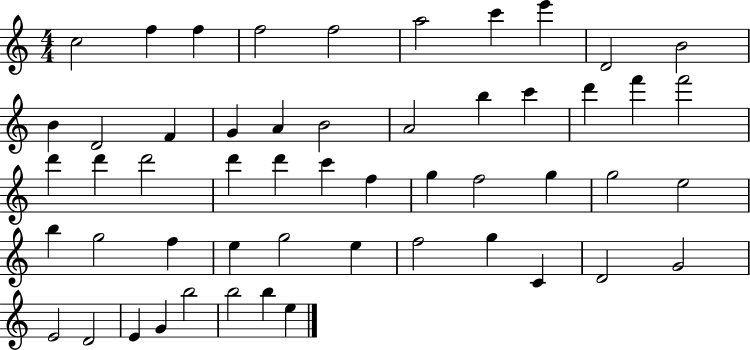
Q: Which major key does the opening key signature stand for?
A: C major